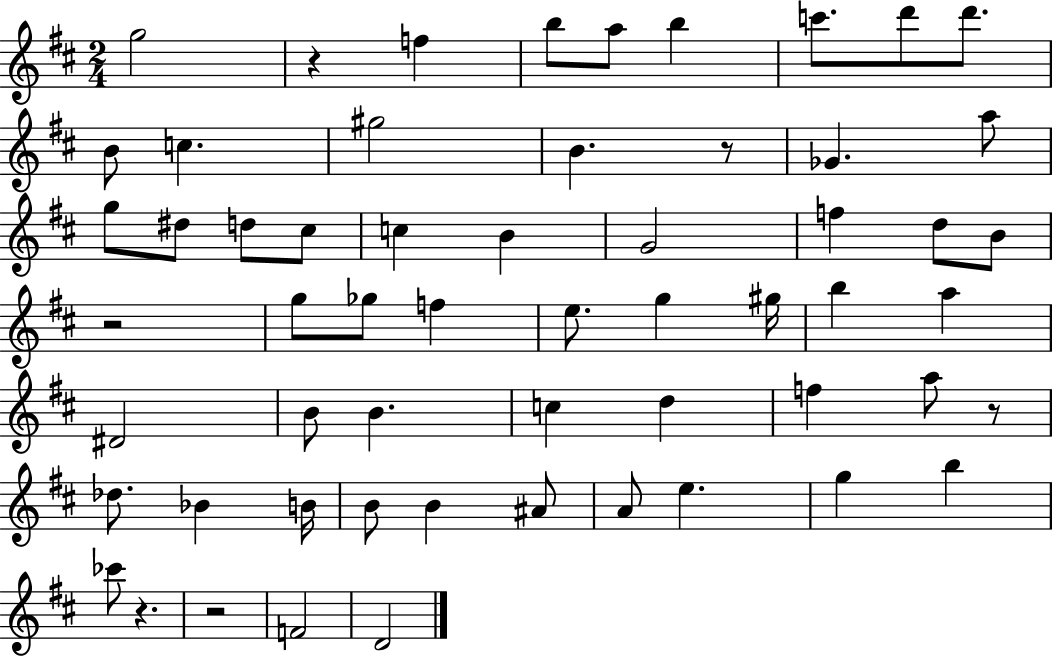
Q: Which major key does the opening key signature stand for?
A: D major